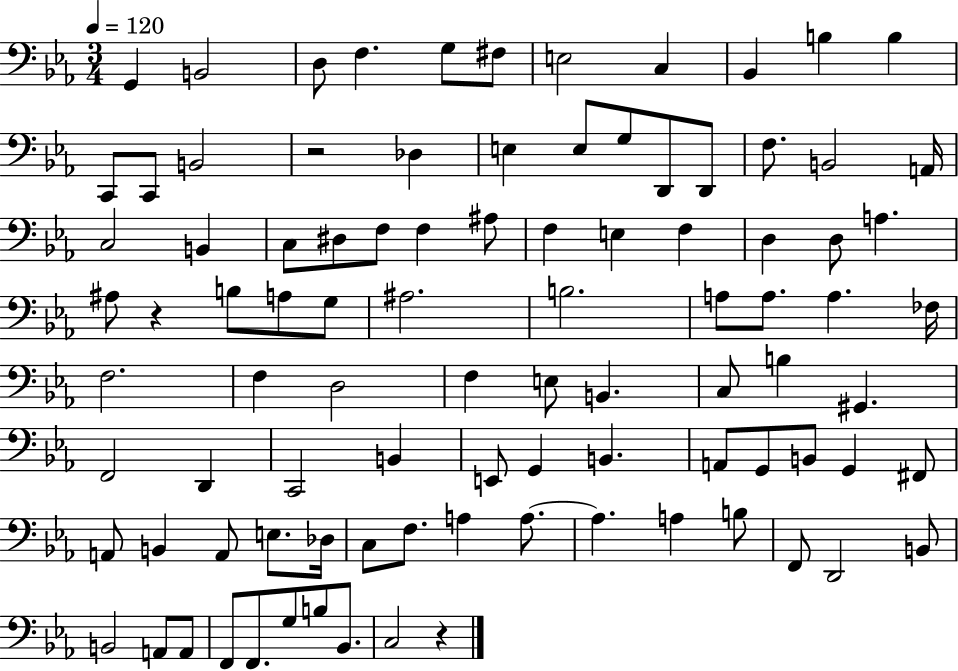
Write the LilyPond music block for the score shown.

{
  \clef bass
  \numericTimeSignature
  \time 3/4
  \key ees \major
  \tempo 4 = 120
  g,4 b,2 | d8 f4. g8 fis8 | e2 c4 | bes,4 b4 b4 | \break c,8 c,8 b,2 | r2 des4 | e4 e8 g8 d,8 d,8 | f8. b,2 a,16 | \break c2 b,4 | c8 dis8 f8 f4 ais8 | f4 e4 f4 | d4 d8 a4. | \break ais8 r4 b8 a8 g8 | ais2. | b2. | a8 a8. a4. fes16 | \break f2. | f4 d2 | f4 e8 b,4. | c8 b4 gis,4. | \break f,2 d,4 | c,2 b,4 | e,8 g,4 b,4. | a,8 g,8 b,8 g,4 fis,8 | \break a,8 b,4 a,8 e8. des16 | c8 f8. a4 a8.~ | a4. a4 b8 | f,8 d,2 b,8 | \break b,2 a,8 a,8 | f,8 f,8. g8 b8 bes,8. | c2 r4 | \bar "|."
}